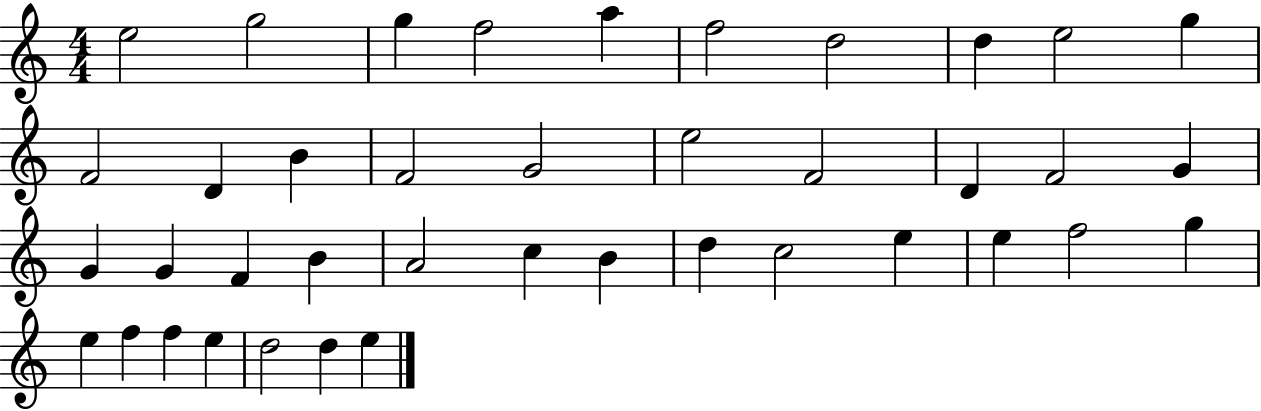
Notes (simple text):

E5/h G5/h G5/q F5/h A5/q F5/h D5/h D5/q E5/h G5/q F4/h D4/q B4/q F4/h G4/h E5/h F4/h D4/q F4/h G4/q G4/q G4/q F4/q B4/q A4/h C5/q B4/q D5/q C5/h E5/q E5/q F5/h G5/q E5/q F5/q F5/q E5/q D5/h D5/q E5/q